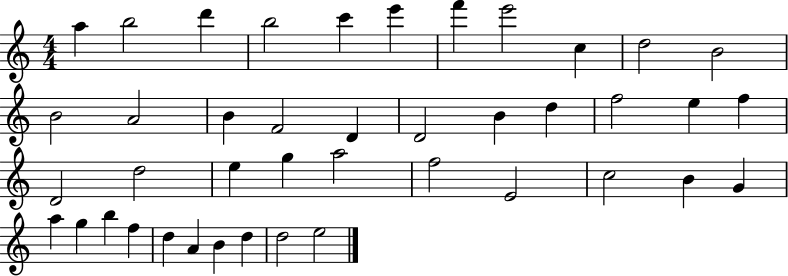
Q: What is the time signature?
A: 4/4